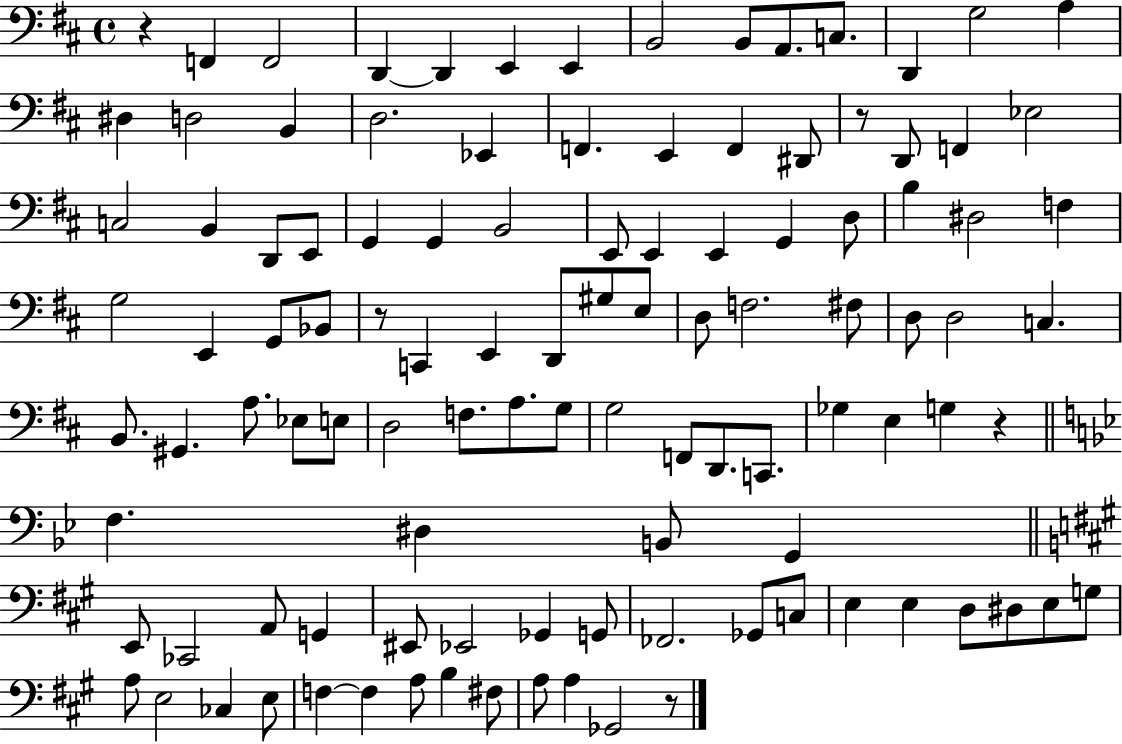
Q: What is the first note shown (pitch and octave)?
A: F2